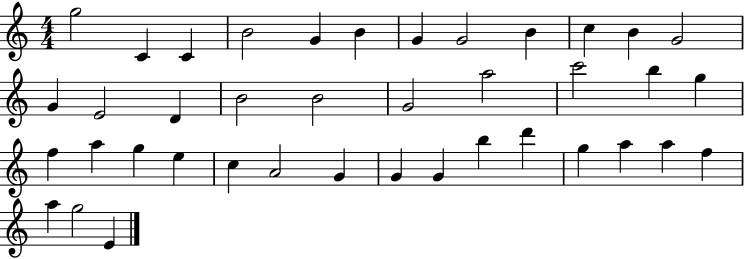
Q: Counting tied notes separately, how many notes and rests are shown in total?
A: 40